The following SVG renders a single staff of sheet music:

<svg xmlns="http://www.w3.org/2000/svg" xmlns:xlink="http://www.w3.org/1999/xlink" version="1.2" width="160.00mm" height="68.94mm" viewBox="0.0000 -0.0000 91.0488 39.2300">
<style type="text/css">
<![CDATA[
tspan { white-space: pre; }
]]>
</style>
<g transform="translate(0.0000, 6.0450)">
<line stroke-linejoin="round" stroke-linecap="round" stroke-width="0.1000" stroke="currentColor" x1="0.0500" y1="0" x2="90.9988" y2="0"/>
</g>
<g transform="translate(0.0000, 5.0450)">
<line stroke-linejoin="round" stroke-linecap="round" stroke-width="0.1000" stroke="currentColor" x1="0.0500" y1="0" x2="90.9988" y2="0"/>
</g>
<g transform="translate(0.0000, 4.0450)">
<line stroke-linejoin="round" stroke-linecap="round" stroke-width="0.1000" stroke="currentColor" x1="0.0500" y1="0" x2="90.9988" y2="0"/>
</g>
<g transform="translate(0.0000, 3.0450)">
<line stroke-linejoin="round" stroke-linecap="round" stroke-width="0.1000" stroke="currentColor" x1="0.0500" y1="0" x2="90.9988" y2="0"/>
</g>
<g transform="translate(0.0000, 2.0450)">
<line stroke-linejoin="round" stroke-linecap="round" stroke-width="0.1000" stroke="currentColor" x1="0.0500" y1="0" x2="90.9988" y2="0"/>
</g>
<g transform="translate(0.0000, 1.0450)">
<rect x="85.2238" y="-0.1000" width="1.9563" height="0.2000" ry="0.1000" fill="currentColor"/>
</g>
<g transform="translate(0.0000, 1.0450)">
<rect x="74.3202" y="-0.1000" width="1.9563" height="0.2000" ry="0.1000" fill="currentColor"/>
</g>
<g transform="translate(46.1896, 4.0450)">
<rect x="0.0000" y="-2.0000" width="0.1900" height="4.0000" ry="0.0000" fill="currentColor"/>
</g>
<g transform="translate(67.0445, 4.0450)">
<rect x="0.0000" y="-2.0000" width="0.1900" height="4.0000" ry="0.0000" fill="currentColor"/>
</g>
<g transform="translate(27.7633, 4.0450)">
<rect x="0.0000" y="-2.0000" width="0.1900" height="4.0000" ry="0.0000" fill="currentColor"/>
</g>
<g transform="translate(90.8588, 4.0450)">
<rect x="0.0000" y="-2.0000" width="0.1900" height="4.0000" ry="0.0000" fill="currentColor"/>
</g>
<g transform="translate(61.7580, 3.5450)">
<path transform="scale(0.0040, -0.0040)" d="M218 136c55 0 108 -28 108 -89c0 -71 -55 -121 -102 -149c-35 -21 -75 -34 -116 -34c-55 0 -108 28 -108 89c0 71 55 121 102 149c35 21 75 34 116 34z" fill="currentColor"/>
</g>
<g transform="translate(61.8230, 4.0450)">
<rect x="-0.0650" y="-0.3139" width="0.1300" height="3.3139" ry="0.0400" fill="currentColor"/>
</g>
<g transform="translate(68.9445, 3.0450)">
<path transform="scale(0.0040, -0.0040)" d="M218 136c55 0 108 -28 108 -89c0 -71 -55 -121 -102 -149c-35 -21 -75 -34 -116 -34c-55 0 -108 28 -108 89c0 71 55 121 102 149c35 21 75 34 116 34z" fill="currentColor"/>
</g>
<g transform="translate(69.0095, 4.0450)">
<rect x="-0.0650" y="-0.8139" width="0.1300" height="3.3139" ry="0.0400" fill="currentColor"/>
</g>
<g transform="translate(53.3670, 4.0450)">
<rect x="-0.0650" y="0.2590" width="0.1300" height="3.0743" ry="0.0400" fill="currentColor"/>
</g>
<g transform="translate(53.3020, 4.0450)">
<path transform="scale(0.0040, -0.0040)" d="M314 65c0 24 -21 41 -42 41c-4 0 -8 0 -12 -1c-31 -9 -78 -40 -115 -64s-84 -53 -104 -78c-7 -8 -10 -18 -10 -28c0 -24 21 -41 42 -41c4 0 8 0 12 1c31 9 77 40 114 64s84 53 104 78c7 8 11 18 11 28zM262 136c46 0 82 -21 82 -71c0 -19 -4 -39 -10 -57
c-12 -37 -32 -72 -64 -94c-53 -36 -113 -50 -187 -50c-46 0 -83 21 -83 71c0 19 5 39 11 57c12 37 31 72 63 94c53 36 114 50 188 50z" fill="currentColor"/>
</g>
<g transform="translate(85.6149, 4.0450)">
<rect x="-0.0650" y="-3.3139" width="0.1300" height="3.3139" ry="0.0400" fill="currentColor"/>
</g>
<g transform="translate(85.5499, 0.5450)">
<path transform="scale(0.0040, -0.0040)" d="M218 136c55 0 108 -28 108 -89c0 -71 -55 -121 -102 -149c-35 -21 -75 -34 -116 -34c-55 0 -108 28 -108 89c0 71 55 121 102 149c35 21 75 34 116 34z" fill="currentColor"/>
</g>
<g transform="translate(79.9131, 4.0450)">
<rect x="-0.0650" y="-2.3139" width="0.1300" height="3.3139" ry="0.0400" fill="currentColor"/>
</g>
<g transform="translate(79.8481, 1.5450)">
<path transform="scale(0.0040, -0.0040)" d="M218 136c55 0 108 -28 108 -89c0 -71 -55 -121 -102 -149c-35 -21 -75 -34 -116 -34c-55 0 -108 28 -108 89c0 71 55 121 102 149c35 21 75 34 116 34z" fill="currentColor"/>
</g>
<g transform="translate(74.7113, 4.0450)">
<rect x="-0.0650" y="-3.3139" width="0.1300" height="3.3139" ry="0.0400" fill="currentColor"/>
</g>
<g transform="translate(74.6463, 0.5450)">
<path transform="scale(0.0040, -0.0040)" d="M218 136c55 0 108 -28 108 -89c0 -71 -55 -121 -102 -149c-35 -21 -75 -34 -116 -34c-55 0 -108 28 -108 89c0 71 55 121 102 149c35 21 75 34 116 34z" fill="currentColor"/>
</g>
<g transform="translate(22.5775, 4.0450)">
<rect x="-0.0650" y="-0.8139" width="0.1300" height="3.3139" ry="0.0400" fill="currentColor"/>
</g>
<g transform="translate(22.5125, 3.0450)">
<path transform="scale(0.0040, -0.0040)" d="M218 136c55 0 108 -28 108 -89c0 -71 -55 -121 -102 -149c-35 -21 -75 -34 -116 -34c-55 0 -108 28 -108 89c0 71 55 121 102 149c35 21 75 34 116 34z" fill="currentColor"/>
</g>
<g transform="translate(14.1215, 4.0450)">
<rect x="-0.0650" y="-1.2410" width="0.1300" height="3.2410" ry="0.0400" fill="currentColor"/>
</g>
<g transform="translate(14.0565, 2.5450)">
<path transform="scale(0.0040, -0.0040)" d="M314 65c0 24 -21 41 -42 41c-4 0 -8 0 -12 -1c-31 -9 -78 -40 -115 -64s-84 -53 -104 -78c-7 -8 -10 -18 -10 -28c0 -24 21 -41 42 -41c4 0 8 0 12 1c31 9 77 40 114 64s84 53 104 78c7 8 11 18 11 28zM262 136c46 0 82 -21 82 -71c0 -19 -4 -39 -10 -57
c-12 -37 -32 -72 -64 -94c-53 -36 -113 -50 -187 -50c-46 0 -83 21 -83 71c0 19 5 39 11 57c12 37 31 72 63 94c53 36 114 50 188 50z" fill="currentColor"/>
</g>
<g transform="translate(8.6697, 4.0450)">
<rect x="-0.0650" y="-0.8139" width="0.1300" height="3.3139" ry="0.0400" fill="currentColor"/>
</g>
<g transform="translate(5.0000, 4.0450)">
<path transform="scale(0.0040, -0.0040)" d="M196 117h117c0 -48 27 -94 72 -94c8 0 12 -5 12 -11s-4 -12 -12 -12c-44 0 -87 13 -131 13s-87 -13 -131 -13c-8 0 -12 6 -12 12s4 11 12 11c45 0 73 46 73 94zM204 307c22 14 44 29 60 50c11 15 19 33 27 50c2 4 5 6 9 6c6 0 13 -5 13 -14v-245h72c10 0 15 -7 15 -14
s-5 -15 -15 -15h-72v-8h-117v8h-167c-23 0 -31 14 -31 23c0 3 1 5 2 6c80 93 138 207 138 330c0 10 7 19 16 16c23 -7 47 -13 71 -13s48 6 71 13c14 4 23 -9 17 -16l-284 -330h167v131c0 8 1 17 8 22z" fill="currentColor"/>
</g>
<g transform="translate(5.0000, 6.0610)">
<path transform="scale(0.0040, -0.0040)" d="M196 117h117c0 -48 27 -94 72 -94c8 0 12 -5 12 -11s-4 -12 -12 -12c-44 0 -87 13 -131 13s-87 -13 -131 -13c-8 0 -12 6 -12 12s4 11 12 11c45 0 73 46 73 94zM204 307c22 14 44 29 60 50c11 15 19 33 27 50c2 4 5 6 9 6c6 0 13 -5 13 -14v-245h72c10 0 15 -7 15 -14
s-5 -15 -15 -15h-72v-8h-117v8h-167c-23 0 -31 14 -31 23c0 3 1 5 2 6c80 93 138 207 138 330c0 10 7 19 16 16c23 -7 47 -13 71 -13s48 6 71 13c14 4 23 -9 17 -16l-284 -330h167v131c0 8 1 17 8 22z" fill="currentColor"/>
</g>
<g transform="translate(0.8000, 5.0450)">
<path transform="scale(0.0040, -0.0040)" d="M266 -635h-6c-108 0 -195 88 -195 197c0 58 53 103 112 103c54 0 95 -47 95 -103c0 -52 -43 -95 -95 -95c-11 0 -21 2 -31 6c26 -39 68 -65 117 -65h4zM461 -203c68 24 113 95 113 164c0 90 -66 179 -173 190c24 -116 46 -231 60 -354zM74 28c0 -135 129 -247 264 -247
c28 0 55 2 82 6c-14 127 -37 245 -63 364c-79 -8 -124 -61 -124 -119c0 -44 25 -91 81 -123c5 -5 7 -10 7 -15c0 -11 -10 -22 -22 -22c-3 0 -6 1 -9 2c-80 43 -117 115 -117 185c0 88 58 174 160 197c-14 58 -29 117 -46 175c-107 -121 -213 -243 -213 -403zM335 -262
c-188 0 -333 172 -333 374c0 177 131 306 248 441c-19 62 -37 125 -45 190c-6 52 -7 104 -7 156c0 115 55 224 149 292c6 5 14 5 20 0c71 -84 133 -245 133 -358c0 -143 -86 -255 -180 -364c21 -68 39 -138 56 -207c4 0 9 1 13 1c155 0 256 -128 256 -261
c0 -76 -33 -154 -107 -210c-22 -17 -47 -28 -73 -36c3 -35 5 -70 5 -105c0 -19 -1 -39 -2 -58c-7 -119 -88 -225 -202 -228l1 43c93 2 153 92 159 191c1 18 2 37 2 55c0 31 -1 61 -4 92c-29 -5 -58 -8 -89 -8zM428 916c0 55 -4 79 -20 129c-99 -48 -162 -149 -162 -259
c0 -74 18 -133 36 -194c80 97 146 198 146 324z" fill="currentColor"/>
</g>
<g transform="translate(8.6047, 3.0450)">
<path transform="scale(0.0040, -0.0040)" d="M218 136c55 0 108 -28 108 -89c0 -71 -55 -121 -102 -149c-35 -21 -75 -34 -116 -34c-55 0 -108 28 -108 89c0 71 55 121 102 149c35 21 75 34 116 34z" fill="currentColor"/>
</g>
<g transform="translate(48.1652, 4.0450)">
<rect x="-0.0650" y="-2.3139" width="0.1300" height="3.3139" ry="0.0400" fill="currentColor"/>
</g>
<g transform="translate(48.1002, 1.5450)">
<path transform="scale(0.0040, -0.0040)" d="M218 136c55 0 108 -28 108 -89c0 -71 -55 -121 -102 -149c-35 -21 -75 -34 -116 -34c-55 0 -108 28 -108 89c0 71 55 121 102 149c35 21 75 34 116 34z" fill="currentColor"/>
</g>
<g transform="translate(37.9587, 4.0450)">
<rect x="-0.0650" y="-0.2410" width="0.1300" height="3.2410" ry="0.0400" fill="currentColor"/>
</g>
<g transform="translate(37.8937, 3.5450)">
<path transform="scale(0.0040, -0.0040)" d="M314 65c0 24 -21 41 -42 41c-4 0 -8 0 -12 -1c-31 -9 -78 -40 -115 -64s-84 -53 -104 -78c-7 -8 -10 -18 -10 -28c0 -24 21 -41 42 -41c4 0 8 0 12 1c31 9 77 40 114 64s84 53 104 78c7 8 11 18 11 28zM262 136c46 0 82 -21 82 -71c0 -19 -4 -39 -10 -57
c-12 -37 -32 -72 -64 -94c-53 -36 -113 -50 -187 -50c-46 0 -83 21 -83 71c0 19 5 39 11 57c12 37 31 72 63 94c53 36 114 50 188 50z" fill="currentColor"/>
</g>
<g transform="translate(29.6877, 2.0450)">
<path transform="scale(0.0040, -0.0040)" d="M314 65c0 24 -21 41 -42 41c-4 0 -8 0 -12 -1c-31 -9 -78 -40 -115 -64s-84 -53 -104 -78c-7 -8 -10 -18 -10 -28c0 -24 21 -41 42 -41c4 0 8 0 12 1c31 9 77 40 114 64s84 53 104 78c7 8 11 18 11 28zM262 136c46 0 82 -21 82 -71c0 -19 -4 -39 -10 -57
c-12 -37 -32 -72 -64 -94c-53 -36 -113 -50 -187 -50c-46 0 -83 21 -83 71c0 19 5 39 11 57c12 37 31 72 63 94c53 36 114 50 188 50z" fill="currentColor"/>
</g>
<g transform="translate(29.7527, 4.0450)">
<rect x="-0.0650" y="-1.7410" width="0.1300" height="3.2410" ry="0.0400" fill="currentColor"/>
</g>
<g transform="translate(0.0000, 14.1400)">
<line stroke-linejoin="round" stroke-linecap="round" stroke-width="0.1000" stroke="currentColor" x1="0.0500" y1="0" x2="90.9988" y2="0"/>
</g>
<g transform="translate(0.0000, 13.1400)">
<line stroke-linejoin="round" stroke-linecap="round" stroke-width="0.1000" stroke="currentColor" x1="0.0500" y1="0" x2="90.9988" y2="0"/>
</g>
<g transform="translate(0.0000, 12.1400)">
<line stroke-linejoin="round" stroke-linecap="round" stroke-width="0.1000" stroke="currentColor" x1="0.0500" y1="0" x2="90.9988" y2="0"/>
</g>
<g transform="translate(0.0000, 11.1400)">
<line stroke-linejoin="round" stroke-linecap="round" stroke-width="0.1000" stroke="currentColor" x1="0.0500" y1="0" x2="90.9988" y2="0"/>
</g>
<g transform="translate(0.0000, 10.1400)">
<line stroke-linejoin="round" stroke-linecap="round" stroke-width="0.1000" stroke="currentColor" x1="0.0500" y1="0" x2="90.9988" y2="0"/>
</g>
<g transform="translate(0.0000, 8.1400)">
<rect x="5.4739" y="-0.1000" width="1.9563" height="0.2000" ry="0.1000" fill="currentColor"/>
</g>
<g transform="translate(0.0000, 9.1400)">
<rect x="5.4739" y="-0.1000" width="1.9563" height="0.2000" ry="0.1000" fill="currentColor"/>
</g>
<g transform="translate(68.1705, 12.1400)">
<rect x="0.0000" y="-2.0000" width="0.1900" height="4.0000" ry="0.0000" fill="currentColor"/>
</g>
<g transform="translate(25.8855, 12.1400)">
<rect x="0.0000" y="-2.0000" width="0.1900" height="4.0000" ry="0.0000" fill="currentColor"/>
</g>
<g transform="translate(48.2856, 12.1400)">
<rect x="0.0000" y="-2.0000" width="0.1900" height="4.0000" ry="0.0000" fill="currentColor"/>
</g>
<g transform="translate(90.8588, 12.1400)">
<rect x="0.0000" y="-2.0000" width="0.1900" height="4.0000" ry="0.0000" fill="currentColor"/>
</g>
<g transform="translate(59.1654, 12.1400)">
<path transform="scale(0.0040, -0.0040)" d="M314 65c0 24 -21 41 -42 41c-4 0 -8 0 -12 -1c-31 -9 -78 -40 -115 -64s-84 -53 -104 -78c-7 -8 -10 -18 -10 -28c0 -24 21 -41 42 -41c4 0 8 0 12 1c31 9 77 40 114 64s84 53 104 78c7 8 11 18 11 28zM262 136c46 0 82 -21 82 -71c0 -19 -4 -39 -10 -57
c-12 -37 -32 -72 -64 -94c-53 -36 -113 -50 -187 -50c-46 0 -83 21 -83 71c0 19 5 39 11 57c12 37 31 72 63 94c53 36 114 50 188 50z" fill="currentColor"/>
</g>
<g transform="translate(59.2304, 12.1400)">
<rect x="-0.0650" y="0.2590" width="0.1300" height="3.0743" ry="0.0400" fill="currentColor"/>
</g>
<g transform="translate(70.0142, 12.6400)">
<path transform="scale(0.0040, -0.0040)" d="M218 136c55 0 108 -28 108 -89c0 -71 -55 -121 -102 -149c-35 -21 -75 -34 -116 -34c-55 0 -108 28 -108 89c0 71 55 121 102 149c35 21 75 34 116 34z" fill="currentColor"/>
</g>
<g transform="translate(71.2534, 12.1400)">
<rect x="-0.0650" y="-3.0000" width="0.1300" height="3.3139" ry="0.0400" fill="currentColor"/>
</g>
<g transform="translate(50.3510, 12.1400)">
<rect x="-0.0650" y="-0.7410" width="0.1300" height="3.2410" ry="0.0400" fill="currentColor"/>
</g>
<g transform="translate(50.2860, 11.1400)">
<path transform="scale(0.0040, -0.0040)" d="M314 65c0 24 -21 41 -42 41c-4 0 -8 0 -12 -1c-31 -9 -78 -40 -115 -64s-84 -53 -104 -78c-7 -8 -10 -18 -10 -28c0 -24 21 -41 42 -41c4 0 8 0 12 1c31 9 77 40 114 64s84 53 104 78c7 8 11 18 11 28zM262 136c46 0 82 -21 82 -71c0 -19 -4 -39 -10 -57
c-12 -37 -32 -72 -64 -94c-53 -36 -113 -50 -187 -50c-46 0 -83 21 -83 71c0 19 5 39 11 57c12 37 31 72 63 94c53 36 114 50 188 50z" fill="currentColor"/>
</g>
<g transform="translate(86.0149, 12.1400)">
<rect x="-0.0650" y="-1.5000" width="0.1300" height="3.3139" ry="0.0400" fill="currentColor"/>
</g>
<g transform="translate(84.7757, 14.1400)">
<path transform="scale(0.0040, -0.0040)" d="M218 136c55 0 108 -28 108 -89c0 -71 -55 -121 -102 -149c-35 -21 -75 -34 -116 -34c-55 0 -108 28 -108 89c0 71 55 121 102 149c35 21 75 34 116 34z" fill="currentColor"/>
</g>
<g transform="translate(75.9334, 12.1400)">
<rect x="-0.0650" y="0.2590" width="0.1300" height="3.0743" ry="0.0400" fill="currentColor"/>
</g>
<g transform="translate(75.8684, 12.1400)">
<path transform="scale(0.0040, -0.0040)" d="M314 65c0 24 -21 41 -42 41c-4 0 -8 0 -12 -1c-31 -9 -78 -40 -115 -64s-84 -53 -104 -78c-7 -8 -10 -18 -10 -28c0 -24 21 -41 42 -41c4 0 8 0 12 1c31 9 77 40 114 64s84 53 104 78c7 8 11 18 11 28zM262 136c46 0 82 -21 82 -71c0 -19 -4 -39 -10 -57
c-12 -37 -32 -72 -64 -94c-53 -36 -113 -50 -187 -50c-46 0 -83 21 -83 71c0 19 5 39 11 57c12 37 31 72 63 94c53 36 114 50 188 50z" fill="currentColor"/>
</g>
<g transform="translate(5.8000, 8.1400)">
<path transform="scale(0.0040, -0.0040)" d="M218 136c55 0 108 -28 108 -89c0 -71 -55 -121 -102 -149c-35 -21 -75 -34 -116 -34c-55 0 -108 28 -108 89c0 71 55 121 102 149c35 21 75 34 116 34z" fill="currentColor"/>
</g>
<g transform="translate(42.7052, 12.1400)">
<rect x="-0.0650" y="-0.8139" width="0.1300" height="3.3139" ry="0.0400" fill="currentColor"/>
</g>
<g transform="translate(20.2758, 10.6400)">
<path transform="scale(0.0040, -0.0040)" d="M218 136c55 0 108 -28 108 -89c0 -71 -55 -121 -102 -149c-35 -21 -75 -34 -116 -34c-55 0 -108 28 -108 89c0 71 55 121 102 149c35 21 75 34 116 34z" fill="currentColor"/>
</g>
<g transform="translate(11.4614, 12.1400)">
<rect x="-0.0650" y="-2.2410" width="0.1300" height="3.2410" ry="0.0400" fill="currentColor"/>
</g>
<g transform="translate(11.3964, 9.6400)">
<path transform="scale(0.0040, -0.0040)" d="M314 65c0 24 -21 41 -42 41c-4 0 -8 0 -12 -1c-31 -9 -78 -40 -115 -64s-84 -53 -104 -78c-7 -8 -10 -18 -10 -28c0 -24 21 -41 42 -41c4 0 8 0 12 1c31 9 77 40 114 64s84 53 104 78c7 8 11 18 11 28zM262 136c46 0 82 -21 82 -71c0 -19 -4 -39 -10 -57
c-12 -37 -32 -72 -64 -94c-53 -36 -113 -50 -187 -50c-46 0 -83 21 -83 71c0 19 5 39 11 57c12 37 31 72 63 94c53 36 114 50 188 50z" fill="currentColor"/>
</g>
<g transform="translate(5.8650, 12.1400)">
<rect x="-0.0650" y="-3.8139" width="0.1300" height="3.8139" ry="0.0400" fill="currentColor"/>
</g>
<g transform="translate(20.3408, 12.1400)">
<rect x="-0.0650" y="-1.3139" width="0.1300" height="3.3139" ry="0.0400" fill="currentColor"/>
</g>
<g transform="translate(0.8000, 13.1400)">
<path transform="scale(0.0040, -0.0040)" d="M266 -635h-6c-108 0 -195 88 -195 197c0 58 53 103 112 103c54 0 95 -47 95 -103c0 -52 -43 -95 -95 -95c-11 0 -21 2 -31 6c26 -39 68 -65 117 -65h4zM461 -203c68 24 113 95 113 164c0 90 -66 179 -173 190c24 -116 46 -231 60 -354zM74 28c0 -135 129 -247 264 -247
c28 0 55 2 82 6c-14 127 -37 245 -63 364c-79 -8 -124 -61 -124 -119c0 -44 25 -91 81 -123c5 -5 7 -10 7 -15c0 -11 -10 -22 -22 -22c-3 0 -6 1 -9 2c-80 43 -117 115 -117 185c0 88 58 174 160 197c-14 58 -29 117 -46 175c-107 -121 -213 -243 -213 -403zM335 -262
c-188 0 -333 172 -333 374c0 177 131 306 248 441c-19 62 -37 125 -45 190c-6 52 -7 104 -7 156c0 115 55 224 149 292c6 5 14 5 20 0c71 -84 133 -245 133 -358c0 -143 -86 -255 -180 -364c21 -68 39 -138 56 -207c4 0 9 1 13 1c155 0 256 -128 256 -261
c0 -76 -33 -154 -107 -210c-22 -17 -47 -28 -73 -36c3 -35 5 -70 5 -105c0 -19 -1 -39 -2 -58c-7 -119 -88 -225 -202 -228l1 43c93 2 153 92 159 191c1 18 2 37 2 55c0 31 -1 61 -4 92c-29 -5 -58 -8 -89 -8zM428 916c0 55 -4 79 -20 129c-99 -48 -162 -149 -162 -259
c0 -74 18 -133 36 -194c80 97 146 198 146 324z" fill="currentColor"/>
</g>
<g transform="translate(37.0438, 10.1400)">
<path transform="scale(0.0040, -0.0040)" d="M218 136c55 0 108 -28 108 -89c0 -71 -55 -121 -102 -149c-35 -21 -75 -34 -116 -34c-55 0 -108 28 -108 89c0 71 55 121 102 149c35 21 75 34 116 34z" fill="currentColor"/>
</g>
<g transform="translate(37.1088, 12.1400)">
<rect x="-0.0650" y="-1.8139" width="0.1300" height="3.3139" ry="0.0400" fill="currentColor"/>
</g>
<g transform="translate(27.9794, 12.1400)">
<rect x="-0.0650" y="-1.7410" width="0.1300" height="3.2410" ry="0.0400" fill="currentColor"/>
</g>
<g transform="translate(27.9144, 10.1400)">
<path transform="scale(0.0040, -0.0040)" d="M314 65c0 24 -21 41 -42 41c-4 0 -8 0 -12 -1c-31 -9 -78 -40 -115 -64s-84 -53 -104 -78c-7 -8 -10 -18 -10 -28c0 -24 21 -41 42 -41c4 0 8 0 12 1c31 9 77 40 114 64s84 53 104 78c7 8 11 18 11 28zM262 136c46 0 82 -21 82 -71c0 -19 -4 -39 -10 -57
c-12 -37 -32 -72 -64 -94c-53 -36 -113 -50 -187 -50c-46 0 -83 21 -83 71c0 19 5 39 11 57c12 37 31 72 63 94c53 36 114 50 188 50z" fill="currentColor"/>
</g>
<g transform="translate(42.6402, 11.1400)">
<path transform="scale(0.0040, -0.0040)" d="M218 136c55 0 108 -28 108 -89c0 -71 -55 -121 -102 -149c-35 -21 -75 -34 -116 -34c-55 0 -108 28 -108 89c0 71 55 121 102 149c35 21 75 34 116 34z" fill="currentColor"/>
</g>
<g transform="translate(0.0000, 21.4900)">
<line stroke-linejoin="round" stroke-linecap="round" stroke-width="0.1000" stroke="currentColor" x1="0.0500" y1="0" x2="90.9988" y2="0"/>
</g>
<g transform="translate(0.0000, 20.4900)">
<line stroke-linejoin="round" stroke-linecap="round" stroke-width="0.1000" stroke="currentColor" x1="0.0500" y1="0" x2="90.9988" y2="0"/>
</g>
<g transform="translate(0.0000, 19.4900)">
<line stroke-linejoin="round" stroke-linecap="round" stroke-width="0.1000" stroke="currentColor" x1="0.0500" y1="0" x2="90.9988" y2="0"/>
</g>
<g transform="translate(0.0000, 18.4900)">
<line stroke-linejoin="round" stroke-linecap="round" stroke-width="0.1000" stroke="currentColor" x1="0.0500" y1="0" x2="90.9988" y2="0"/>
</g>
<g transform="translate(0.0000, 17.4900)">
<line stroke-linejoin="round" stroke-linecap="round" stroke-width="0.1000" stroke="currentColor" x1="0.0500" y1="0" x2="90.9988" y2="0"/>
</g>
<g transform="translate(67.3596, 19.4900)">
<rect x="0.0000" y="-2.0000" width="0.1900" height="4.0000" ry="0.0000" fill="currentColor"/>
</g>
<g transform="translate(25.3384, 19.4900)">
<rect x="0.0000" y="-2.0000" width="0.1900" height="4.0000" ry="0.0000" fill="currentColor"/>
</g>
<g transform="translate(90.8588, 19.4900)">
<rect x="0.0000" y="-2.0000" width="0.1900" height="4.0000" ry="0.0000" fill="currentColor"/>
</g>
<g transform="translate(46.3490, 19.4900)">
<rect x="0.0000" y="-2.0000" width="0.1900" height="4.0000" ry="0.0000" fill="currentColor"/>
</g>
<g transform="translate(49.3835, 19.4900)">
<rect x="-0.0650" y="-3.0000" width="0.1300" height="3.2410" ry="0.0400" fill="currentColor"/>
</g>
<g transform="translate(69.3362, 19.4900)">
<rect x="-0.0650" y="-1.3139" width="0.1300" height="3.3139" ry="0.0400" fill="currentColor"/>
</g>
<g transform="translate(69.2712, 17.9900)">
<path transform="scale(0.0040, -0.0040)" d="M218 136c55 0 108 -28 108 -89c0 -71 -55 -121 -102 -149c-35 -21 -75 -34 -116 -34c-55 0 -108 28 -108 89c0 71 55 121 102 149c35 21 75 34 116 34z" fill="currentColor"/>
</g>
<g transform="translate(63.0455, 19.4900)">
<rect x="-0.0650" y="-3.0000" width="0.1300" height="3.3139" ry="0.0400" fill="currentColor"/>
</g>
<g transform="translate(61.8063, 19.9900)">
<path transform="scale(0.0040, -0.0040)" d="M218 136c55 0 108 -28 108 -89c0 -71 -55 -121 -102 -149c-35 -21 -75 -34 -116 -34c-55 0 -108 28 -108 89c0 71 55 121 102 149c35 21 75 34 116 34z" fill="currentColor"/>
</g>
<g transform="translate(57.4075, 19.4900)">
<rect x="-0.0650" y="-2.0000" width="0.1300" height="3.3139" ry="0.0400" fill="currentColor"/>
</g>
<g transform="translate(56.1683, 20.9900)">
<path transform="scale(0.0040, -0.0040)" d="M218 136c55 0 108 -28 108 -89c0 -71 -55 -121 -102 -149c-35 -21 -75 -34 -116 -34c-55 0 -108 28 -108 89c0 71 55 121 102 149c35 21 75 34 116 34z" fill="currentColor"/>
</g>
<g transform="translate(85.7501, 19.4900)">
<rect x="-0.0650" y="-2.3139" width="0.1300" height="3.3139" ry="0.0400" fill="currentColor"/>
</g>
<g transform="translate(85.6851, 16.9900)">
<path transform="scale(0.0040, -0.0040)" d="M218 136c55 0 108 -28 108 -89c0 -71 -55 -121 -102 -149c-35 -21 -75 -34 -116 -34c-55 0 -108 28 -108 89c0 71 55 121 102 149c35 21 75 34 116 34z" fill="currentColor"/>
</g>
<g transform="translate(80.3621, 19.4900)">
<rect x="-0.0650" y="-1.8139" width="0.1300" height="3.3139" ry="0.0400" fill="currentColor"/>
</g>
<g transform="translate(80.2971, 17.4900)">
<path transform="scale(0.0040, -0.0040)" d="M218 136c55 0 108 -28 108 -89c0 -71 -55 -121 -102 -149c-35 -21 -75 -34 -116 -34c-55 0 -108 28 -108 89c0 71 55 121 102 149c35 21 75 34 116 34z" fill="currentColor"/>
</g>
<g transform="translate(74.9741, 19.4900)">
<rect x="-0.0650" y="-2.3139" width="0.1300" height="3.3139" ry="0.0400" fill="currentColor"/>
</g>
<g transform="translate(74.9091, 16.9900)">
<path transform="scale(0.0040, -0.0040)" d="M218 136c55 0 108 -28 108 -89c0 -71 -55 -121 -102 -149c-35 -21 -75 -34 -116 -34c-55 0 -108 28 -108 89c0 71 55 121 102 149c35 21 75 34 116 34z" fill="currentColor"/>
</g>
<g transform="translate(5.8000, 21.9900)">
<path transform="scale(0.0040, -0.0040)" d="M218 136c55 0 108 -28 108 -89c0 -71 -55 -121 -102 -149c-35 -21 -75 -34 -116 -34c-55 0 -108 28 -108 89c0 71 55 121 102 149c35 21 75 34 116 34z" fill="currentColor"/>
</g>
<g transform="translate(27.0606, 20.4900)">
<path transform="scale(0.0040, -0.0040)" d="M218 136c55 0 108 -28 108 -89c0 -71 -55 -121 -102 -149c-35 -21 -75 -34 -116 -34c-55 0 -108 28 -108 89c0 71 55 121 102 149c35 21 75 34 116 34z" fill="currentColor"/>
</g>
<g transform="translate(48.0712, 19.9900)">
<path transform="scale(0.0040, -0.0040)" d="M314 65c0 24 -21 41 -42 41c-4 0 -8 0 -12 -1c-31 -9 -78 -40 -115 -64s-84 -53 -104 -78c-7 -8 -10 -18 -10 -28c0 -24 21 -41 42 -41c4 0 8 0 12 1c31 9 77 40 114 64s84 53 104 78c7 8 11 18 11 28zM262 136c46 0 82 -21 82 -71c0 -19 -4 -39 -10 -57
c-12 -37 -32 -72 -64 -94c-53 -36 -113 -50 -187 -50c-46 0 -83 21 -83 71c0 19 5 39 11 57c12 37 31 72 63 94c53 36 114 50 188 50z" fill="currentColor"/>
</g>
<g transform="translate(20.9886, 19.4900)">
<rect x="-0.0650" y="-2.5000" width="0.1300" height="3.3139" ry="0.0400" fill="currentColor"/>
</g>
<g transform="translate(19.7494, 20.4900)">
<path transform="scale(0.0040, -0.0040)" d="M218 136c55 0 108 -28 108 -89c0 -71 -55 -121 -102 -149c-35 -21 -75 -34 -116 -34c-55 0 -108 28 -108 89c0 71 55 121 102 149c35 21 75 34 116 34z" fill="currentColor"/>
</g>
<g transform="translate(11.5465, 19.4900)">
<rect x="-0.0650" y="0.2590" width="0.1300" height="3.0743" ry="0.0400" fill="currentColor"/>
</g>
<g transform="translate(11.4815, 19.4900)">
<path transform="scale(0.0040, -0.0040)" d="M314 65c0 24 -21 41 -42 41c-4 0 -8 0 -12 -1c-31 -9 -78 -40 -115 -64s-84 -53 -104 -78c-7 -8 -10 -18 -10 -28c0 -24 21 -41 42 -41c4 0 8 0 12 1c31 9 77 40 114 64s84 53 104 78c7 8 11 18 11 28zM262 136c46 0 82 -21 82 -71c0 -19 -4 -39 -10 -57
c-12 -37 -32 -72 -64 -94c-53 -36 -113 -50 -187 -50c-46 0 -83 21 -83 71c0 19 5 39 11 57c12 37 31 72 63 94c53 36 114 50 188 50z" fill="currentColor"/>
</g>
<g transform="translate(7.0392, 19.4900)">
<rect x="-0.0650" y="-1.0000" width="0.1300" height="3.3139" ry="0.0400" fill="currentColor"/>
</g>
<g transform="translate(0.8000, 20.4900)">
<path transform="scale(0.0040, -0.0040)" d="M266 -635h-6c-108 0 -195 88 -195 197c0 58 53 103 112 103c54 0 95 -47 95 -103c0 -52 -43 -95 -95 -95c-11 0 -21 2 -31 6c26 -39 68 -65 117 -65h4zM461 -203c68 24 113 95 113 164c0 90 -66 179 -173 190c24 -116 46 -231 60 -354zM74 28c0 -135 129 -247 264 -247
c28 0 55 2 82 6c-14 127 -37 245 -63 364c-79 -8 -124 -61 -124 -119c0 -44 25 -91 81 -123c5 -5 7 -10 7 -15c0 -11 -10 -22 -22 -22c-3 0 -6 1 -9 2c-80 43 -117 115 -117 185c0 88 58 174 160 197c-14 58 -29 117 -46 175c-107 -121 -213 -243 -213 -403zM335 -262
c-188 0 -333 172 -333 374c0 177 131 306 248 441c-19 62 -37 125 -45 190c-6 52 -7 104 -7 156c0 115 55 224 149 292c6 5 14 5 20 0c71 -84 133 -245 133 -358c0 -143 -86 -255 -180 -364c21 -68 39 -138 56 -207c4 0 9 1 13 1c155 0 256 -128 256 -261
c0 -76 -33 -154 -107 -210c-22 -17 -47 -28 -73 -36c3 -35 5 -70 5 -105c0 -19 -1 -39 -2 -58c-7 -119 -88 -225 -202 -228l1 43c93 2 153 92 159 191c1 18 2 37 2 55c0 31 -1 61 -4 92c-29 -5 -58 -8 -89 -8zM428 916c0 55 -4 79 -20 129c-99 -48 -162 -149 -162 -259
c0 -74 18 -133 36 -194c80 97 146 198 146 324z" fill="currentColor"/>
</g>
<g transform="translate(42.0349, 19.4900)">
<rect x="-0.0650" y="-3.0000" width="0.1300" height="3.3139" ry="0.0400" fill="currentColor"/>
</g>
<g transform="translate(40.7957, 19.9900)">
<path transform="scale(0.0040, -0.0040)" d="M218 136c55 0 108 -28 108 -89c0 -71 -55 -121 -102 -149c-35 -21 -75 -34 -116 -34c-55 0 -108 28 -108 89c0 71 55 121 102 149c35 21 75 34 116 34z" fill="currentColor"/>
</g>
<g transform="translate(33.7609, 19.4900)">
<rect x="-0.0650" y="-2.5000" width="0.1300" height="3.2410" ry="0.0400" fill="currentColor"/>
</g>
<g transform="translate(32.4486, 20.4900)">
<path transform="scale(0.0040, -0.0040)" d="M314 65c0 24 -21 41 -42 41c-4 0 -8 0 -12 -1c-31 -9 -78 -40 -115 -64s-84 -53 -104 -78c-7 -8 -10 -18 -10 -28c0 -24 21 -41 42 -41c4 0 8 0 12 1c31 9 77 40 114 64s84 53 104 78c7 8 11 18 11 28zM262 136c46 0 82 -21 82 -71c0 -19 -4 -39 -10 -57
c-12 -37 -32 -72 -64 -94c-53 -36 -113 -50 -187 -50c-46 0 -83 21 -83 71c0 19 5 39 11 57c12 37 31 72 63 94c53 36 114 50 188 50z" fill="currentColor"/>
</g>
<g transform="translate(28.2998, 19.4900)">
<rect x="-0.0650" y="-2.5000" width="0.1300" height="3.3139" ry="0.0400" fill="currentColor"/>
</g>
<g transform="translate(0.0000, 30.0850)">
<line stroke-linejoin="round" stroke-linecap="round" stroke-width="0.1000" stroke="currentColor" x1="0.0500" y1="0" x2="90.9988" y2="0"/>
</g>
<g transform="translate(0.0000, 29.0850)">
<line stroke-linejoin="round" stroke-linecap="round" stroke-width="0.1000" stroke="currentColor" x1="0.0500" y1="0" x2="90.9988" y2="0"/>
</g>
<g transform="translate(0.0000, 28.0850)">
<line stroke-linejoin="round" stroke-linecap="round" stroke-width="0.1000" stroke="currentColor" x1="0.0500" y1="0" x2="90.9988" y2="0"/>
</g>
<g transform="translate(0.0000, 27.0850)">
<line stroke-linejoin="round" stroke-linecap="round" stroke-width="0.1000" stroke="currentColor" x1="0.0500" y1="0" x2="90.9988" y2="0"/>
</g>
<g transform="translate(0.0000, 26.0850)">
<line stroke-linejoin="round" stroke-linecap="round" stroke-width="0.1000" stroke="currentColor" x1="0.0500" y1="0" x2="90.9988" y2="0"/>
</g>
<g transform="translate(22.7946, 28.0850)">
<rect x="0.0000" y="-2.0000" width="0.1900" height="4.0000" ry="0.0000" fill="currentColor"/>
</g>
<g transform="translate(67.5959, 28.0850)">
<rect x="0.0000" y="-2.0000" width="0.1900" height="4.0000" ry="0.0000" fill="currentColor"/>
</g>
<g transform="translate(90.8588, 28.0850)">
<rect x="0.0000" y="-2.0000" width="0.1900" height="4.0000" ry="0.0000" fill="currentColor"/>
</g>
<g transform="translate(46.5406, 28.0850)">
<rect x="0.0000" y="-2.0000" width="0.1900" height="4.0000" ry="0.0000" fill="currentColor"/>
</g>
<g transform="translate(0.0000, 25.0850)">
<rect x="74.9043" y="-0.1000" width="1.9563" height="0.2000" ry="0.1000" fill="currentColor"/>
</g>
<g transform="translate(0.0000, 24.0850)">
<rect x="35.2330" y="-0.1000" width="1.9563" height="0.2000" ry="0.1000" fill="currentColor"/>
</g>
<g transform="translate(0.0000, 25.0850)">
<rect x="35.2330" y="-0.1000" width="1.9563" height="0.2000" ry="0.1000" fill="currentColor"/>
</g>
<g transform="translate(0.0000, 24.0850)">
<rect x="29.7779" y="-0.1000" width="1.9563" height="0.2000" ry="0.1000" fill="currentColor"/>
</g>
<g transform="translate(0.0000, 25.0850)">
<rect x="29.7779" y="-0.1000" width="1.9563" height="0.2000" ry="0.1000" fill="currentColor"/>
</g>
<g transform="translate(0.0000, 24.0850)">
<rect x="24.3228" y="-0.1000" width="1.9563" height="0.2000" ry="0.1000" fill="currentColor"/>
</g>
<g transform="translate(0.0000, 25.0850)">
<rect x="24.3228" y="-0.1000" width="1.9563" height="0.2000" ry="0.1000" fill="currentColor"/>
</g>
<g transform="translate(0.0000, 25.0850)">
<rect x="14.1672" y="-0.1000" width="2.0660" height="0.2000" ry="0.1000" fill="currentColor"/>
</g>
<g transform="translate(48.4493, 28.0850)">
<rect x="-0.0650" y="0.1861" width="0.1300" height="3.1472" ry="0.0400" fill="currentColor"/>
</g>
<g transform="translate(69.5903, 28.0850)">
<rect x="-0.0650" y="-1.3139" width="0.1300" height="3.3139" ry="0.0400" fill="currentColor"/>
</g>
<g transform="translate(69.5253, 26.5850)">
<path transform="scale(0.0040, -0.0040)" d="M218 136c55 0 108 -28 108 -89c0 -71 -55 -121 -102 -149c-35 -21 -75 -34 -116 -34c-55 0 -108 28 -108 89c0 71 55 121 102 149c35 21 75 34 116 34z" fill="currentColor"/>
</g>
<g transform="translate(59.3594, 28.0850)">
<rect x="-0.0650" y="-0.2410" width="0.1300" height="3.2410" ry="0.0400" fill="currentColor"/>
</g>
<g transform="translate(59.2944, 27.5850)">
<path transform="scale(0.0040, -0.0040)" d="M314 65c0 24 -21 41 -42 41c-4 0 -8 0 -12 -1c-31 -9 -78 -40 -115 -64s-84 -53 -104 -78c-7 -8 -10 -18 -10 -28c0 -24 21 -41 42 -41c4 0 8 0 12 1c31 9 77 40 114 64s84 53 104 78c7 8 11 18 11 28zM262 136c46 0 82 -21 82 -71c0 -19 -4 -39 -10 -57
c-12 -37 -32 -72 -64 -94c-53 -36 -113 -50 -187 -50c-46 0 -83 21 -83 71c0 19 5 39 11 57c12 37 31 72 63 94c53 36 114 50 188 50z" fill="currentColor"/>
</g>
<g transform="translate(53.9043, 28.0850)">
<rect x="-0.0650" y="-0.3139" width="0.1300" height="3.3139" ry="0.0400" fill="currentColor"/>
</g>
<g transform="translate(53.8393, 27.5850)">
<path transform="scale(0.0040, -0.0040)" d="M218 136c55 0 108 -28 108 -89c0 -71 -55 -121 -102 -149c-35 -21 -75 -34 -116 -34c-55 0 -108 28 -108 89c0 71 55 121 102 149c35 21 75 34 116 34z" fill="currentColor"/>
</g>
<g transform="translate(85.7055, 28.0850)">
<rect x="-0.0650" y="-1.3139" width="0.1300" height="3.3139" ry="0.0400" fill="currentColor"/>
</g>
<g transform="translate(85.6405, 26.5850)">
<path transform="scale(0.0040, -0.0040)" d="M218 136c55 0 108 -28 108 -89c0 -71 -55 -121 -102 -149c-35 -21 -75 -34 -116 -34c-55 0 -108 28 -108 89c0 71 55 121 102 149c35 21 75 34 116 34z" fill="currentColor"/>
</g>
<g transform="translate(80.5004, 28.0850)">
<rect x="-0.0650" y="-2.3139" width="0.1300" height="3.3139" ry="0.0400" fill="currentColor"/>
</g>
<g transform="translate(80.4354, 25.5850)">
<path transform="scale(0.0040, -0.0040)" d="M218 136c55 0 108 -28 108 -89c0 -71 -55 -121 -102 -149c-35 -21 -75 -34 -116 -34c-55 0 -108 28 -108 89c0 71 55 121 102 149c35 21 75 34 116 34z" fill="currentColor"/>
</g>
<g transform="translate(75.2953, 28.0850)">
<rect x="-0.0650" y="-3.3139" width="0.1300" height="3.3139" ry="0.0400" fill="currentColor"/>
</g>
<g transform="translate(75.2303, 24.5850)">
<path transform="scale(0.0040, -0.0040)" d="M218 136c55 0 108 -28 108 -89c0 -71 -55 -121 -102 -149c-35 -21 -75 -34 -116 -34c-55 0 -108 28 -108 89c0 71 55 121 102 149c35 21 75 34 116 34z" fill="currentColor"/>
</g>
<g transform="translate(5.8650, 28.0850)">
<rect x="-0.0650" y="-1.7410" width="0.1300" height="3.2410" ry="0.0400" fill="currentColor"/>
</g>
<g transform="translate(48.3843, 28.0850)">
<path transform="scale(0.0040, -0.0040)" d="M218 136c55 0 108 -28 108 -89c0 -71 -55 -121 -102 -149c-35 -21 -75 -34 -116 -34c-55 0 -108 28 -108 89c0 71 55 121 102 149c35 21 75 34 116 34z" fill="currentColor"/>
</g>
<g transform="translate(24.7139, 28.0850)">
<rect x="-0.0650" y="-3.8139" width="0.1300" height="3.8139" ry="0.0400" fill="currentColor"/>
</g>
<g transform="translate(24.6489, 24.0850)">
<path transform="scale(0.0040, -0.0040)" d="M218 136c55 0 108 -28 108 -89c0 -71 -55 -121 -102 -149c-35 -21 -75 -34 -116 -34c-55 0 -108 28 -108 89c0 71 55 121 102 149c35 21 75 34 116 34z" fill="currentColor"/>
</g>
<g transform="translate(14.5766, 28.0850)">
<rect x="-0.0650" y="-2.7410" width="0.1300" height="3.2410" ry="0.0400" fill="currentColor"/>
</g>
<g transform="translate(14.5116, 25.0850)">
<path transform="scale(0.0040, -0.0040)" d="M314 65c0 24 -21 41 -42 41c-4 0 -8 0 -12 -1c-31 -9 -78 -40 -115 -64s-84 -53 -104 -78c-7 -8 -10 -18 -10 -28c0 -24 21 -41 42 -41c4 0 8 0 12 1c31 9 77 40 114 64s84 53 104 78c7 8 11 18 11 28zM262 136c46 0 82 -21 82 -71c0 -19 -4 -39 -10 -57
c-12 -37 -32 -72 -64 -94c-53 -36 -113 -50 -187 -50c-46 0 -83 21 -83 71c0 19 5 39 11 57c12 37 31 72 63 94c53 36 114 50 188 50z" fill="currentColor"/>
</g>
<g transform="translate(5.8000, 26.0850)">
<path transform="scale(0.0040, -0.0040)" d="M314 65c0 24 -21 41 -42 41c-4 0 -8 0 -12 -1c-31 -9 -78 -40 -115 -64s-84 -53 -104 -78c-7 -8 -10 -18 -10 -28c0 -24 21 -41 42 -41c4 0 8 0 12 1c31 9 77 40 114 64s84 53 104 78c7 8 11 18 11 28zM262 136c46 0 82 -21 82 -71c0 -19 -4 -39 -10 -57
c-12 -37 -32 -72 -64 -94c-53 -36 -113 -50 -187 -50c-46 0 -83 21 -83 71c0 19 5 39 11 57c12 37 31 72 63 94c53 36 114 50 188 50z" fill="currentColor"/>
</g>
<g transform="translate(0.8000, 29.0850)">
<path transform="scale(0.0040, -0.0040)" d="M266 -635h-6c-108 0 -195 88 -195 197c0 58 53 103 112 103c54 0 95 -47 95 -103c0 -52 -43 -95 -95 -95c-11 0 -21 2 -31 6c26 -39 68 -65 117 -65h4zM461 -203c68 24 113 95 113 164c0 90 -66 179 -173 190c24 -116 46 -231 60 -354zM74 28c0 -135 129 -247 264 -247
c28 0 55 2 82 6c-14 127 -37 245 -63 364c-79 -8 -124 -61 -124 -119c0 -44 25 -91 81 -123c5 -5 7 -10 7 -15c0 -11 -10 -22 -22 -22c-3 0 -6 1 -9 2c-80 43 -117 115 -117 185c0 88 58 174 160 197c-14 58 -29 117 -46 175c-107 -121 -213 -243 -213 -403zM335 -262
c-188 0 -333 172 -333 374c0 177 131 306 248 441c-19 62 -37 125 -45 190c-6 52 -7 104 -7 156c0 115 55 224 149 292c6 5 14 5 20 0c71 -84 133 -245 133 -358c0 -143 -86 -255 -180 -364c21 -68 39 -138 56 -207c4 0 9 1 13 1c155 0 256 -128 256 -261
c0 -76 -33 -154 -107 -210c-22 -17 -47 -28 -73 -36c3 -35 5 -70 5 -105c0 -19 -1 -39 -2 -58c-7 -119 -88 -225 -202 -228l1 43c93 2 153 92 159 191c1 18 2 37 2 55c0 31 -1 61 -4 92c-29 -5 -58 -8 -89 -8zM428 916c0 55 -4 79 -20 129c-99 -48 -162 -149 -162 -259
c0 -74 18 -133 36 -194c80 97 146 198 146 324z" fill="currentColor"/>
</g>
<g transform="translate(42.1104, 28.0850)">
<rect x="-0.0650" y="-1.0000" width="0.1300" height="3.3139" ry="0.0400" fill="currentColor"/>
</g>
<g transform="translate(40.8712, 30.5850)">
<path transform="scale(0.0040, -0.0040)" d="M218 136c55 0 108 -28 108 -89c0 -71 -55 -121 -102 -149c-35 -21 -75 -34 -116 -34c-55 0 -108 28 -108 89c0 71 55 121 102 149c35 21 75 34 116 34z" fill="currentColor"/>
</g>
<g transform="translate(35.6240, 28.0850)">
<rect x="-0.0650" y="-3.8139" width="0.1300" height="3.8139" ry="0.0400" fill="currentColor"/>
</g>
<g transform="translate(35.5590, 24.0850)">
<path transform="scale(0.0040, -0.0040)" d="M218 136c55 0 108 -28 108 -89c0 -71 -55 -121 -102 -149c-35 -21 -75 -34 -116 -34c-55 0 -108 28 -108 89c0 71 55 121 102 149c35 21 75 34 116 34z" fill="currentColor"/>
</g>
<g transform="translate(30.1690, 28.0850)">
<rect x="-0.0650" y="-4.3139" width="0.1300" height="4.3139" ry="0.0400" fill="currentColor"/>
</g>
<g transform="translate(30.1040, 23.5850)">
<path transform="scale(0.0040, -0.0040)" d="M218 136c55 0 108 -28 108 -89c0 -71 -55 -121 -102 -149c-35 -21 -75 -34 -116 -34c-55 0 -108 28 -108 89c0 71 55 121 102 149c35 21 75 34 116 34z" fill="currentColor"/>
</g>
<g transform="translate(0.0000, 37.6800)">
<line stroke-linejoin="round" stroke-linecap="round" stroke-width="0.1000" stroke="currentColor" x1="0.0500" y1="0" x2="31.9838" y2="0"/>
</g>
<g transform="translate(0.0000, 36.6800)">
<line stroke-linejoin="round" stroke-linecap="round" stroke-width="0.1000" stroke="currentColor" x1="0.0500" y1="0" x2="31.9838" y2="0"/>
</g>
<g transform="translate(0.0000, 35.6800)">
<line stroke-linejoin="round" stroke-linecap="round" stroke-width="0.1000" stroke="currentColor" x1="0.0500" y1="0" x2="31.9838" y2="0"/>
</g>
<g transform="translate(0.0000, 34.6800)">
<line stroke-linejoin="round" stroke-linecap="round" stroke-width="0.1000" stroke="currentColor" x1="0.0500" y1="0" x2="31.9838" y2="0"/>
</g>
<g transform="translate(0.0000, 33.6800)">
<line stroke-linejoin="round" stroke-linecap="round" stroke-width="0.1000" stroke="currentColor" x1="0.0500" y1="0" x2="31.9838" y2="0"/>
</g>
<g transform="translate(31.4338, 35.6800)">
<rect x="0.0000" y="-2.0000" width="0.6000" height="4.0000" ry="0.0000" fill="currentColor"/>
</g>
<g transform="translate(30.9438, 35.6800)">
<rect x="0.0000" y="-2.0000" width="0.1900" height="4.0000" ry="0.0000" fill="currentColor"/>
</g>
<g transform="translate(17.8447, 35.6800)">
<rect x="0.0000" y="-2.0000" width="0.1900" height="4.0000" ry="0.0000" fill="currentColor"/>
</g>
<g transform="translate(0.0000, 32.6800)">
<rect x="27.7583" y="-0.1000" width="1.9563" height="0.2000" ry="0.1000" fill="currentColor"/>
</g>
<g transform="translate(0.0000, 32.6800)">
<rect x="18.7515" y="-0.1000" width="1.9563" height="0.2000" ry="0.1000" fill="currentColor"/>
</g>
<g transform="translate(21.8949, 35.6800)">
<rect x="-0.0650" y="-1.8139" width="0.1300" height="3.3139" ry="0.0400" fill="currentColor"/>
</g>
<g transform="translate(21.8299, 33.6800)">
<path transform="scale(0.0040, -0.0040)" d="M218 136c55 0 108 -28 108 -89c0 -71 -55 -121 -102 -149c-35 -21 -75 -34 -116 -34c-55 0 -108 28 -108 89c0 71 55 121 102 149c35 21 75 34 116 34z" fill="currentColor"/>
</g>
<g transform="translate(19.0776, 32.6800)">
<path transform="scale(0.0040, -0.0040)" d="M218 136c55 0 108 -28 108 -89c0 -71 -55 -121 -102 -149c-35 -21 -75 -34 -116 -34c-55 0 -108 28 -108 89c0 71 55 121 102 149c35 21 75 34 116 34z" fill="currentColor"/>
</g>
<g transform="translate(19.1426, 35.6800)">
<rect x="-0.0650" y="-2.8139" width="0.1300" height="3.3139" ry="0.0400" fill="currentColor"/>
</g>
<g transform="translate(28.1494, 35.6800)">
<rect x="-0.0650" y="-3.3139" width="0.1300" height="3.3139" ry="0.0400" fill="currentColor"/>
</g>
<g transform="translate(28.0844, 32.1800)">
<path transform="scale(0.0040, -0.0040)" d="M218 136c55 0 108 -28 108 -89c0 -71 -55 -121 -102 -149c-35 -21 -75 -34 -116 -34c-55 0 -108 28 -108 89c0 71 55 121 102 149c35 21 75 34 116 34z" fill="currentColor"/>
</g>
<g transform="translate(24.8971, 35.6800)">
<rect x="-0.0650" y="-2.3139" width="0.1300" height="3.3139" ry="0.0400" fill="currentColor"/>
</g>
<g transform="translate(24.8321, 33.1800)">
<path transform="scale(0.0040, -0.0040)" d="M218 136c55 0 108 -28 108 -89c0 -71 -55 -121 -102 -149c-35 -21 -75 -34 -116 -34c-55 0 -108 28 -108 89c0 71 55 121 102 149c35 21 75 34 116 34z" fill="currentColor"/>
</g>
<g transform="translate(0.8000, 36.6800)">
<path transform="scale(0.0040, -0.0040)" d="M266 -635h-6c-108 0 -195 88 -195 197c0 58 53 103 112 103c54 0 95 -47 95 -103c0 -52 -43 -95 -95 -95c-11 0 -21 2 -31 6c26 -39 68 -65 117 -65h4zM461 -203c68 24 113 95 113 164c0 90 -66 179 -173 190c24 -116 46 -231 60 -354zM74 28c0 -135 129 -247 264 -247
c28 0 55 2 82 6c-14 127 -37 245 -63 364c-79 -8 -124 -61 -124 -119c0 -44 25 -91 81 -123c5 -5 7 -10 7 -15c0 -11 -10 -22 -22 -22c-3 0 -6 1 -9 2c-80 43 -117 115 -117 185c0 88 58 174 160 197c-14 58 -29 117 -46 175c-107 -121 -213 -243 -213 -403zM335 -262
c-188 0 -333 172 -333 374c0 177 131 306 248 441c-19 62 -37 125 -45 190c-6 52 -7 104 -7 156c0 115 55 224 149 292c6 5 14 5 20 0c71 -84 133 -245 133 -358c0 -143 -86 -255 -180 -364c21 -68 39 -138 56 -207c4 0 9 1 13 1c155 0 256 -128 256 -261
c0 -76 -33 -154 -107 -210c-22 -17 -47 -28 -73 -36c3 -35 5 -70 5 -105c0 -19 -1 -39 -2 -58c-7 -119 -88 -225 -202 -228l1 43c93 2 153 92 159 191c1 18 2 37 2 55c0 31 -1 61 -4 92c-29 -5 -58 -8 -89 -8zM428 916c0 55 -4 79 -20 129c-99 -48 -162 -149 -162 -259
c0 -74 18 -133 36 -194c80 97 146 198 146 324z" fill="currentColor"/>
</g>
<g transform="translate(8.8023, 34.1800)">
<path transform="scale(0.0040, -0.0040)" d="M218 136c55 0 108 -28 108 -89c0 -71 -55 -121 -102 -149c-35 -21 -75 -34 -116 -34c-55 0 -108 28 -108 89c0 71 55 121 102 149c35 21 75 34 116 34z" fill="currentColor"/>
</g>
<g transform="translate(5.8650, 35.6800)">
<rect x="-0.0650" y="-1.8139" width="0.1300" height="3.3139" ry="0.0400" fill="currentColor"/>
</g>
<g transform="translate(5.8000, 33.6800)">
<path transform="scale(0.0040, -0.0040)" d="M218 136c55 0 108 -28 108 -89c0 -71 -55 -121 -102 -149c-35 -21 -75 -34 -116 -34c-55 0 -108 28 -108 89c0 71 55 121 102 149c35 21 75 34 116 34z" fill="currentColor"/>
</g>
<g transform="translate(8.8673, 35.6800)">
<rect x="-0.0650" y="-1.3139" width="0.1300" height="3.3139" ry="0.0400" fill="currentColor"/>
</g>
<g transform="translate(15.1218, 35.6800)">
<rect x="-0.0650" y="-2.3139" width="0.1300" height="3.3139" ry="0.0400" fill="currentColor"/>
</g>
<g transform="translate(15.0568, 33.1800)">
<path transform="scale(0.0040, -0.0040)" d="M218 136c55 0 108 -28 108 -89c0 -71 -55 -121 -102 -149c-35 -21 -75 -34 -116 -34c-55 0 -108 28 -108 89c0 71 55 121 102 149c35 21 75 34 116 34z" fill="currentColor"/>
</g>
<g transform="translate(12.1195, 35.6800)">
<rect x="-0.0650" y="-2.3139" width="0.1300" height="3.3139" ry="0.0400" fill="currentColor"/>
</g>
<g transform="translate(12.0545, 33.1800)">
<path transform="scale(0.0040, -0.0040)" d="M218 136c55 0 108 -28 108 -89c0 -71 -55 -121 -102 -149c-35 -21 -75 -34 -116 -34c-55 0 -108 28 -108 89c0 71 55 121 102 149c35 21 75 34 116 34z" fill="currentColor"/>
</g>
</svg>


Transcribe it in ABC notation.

X:1
T:
M:4/4
L:1/8
K:C
d2 e4 d2 | f4 c4 | g2 B4 c2 | d2 b2 g2 b2 |
c'2 g4 e2 | f4 f2 d2 | d4 B4 | A2 B4 E2 |
D2 B4 G2 | G2 G4 A2 | A4 F2 A2 | e2 g2 f2 g2 |
f4 a4 | c'2 d'2 c'2 D2 | B2 c2 c4 | e2 b2 g2 e2 |
f2 e2 g2 g2 | a2 f2 g2 b2 |]